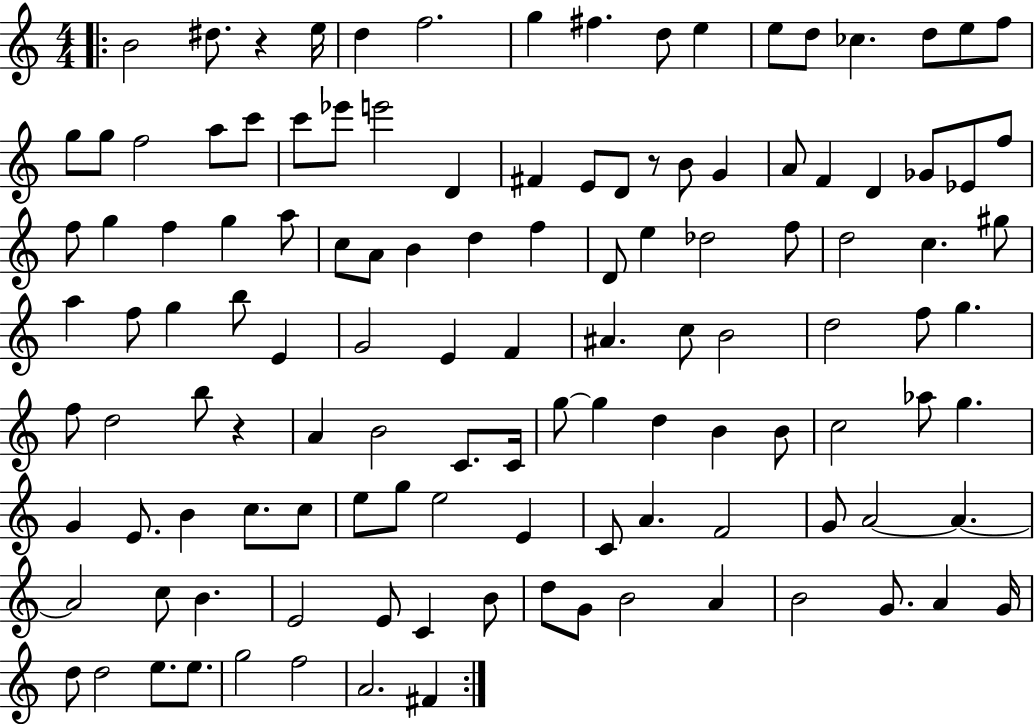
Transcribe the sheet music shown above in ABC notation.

X:1
T:
M:4/4
L:1/8
K:C
|: B4 ^d3/2 z2 e/2 | d2 f6 | g2 ^f3 d e2 | e d _c3 d e f |
g g f4 a c' | c' _e' =e'4 D2 | ^F2 E D z B G2 | A F2 D2 _G _E f |
f g2 f2 g2 a | c A B2 d2 f2 | D e2 _d4 f | d4 c3 ^g |
a2 f g2 b E2 | G4 E2 F2 | ^A3 c B4 | d4 f g3 |
f d4 b z2 | A2 B4 C3/2 C/2 | g- g2 d2 B2 B | c4 _a g3 |
G2 E3/2 B2 c3/2 c | e g e4 E2 | C A3 F4 | G A4- A3- |
A4 c B3 | E4 E C2 B | d G B4 A2 | B4 G3/2 A2 G/2 |
d d4 e3/2 e3/2 | g4 f4 | A6 ^F2 :|